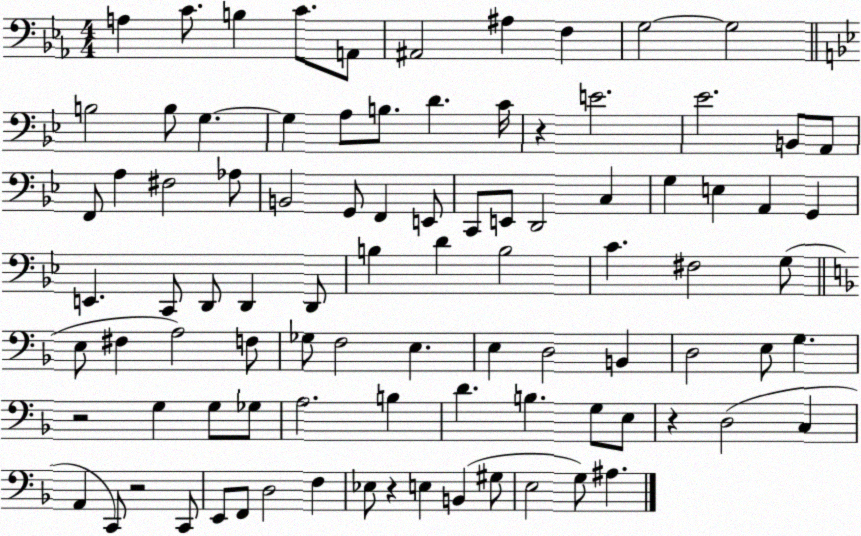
X:1
T:
M:4/4
L:1/8
K:Eb clef=bass
=A,2 C3/2 =B,2 C3/2 =A,, | ^A,,4 ^A,2 F,2 | G,4- G,4 ||
K:Bb clef=bass
=B,4 =B, G,3- | G,2 A, =B,3/2 D3 C/2 | z2 =E6 | E6 =B,, A,, |
F,, A,2 ^F,4 _A, | =B,,4 G,, F,,2 =E,, | C,, =E,, D,,4 C,2 | G,2 =E,2 A,,2 G,,2 |
=E,,3 C,, D,, D,,2 D,, | =B,2 D2 =B,4 | C3 ^F,4 (G, ||
K:F clef=bass
E, ^F,2 A,4) =F, | _G, F,4 E,3 | E,2 D,4 =B,,2 | D,4 E, G,3 |
z4 G,2 G, _G, | A,6 =B,2 | D3 =B,3 G, E, | z2 (D,4 C,2 |
A,,2 C,,) z4 C,, | E,, F,, D,4 F,2 | _E, z2 =E,2 (=B,,2 ^G, | E,4 G,) ^A,3 |]